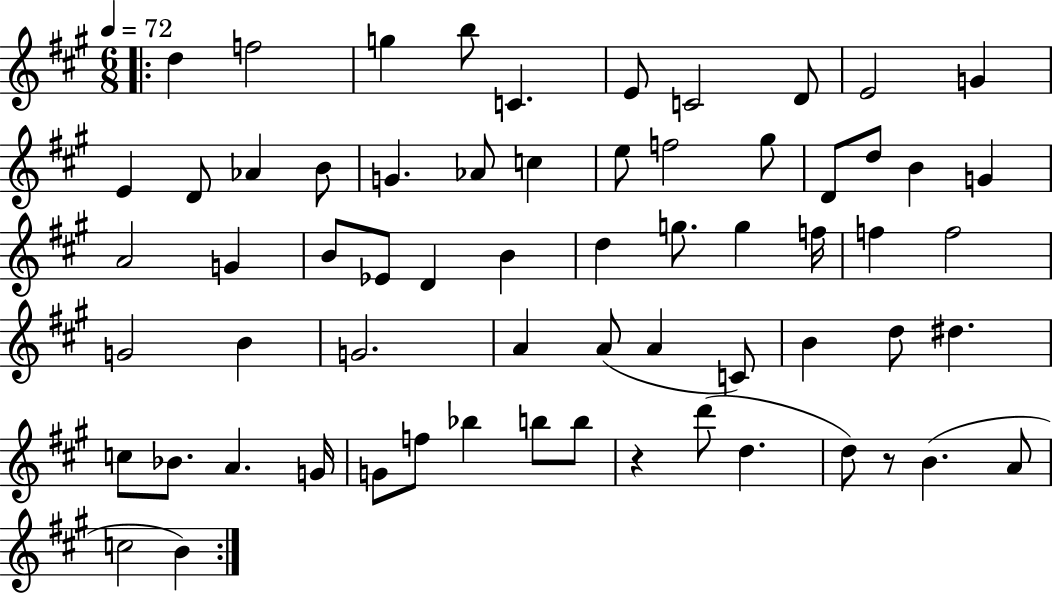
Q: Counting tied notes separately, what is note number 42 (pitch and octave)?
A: A4